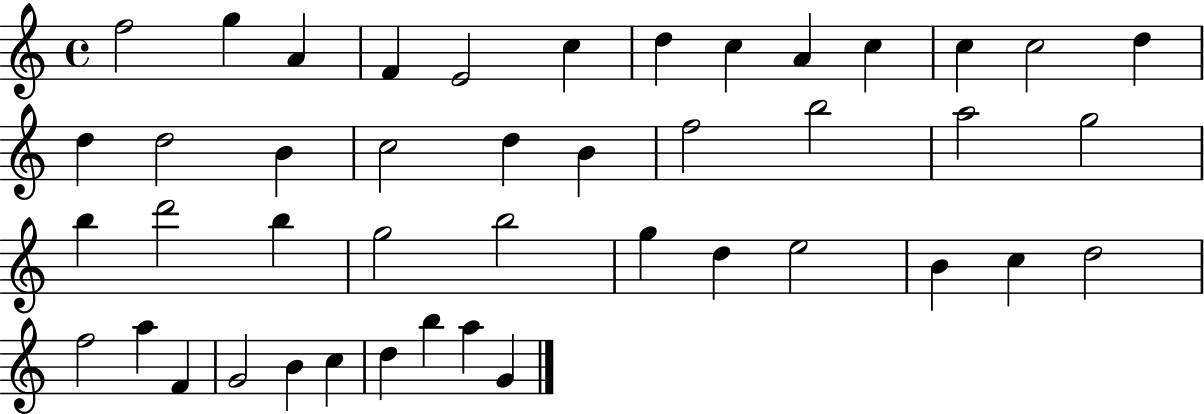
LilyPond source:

{
  \clef treble
  \time 4/4
  \defaultTimeSignature
  \key c \major
  f''2 g''4 a'4 | f'4 e'2 c''4 | d''4 c''4 a'4 c''4 | c''4 c''2 d''4 | \break d''4 d''2 b'4 | c''2 d''4 b'4 | f''2 b''2 | a''2 g''2 | \break b''4 d'''2 b''4 | g''2 b''2 | g''4 d''4 e''2 | b'4 c''4 d''2 | \break f''2 a''4 f'4 | g'2 b'4 c''4 | d''4 b''4 a''4 g'4 | \bar "|."
}